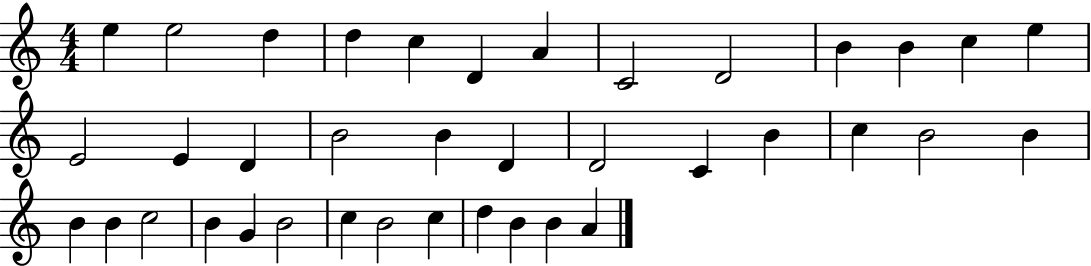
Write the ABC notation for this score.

X:1
T:
M:4/4
L:1/8
K:C
e2 e4 d2 | d2 c2 D2 A2 | C4 D4 | B2 B2 c2 e2 |
E4 E2 D2 | B4 B2 D2 | D4 C2 B2 | c2 B4 B2 |
B2 B2 c4 | B2 G2 B4 | c2 B4 c2 | d2 B2 B2 A2 |]